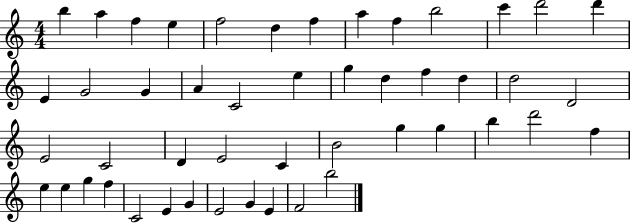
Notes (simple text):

B5/q A5/q F5/q E5/q F5/h D5/q F5/q A5/q F5/q B5/h C6/q D6/h D6/q E4/q G4/h G4/q A4/q C4/h E5/q G5/q D5/q F5/q D5/q D5/h D4/h E4/h C4/h D4/q E4/h C4/q B4/h G5/q G5/q B5/q D6/h F5/q E5/q E5/q G5/q F5/q C4/h E4/q G4/q E4/h G4/q E4/q F4/h B5/h